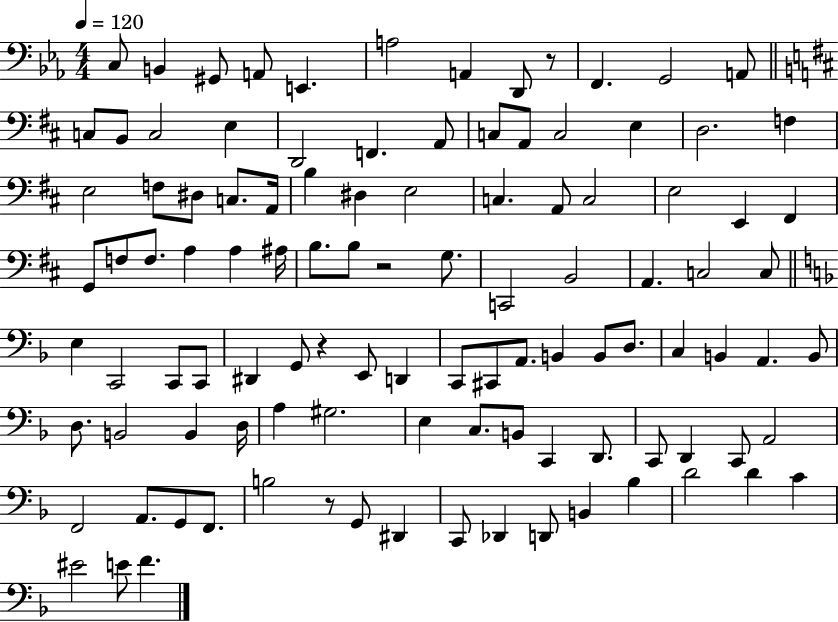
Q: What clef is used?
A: bass